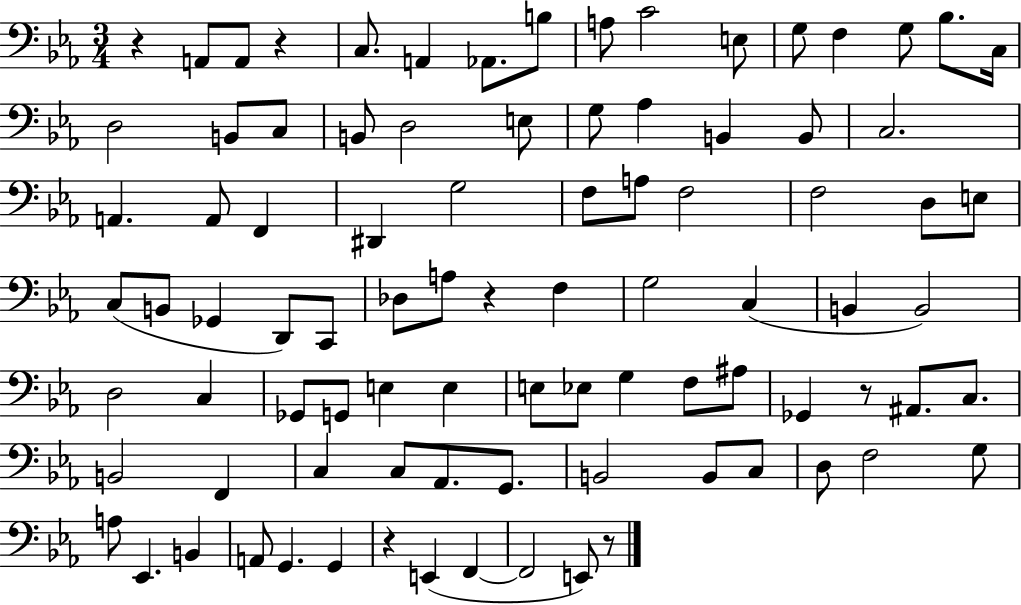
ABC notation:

X:1
T:
M:3/4
L:1/8
K:Eb clef=bass
z2 =A,, =A,, z2 | C,3/2 =A,,2 _A,,3/2 =B, | =A, C4 =E, | G, F,2 G, B,3/2 C,/2 |
D,4 =B,, C, | =B,, D,4 =E, | G, A,2 =B,,2 =B,, | C,6 |
=A,,3 =A,, F,,2 | ^D,,2 G,4 | F, =A, F,4 | F,4 D, =E, |
(C, =B,, _G,,2 D,,) C,, | _D, =A, z2 F,2 | G,4 (C,2 | =B,,2 =B,,4) |
D,4 C,2 | _G,, =G,, =E,2 =E,2 | =E, _E, G,2 F, ^A, | _G,,2 z ^A,,3/2 C,3/2 |
=B,,4 F,,2 | C,2 C, A,,3/2 G,,3/2 | =B,,4 =B,, C, | D, F,4 G, |
=A, E,,3 =B,,2 | =A,, G,,3 G,,2 | z2 (=E,,2 F,,2- | F,,4 =E,,) z |]